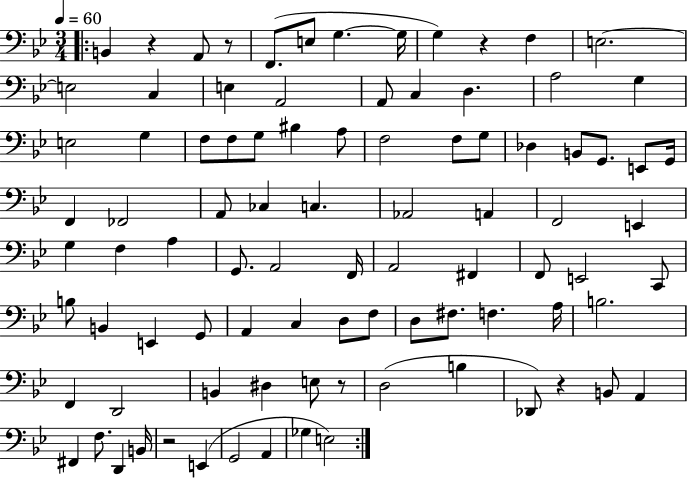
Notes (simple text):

B2/q R/q A2/e R/e F2/e. E3/e G3/q. G3/s G3/q R/q F3/q E3/h. E3/h C3/q E3/q A2/h A2/e C3/q D3/q. A3/h G3/q E3/h G3/q F3/e F3/e G3/e B#3/q A3/e F3/h F3/e G3/e Db3/q B2/e G2/e. E2/e G2/s F2/q Fb2/h A2/e Cb3/q C3/q. Ab2/h A2/q F2/h E2/q G3/q F3/q A3/q G2/e. A2/h F2/s A2/h F#2/q F2/e E2/h C2/e B3/e B2/q E2/q G2/e A2/q C3/q D3/e F3/e D3/e F#3/e. F3/q. A3/s B3/h. F2/q D2/h B2/q D#3/q E3/e R/e D3/h B3/q Db2/e R/q B2/e A2/q F#2/q F3/e. D2/q B2/s R/h E2/q G2/h A2/q Gb3/q E3/h